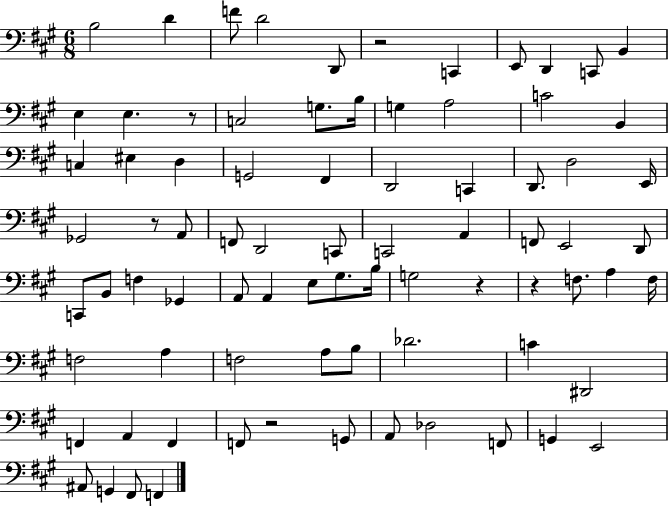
{
  \clef bass
  \numericTimeSignature
  \time 6/8
  \key a \major
  b2 d'4 | f'8 d'2 d,8 | r2 c,4 | e,8 d,4 c,8 b,4 | \break e4 e4. r8 | c2 g8. b16 | g4 a2 | c'2 b,4 | \break c4 eis4 d4 | g,2 fis,4 | d,2 c,4 | d,8. d2 e,16 | \break ges,2 r8 a,8 | f,8 d,2 c,8 | c,2 a,4 | f,8 e,2 d,8 | \break c,8 b,8 f4 ges,4 | a,8 a,4 e8 gis8. b16 | g2 r4 | r4 f8. a4 f16 | \break f2 a4 | f2 a8 b8 | des'2. | c'4 dis,2 | \break f,4 a,4 f,4 | f,8 r2 g,8 | a,8 des2 f,8 | g,4 e,2 | \break ais,8 g,4 fis,8 f,4 | \bar "|."
}